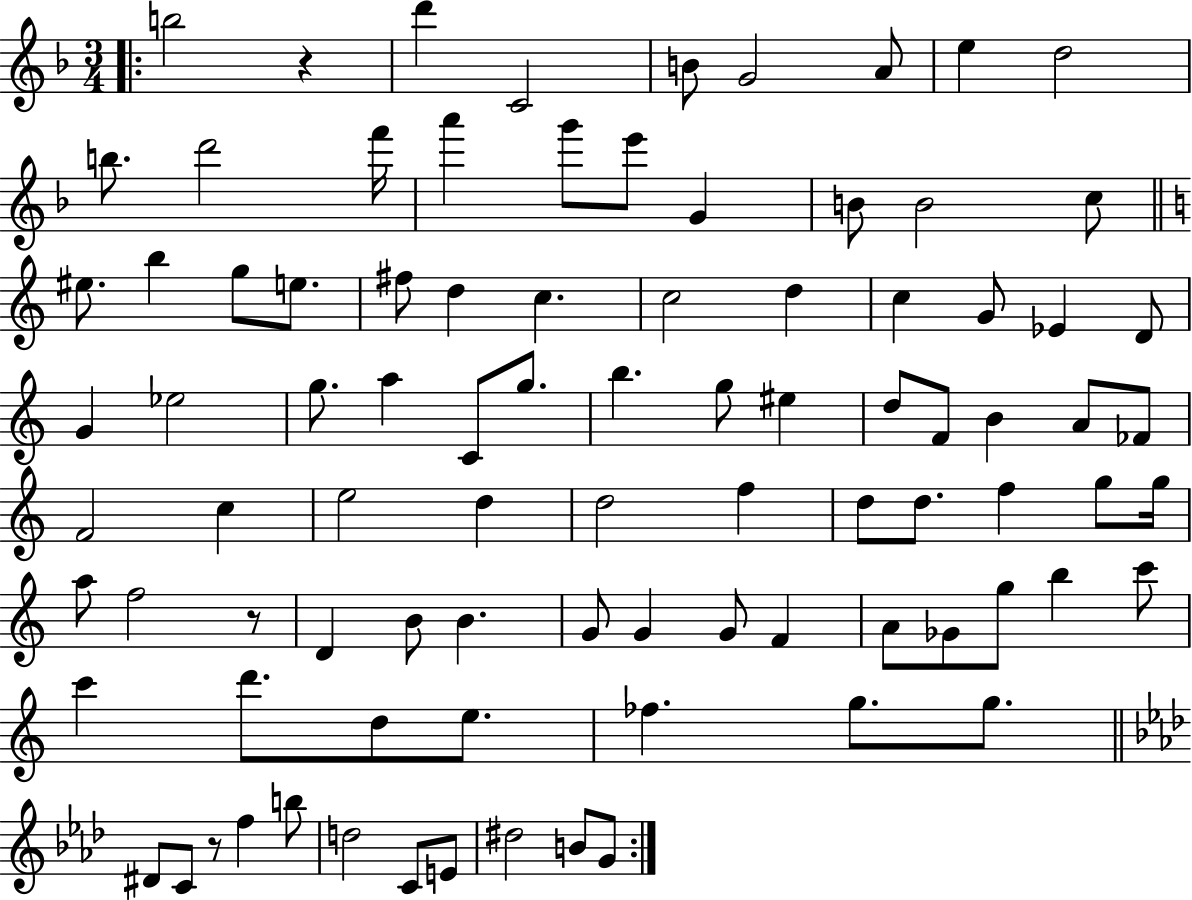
B5/h R/q D6/q C4/h B4/e G4/h A4/e E5/q D5/h B5/e. D6/h F6/s A6/q G6/e E6/e G4/q B4/e B4/h C5/e E#5/e. B5/q G5/e E5/e. F#5/e D5/q C5/q. C5/h D5/q C5/q G4/e Eb4/q D4/e G4/q Eb5/h G5/e. A5/q C4/e G5/e. B5/q. G5/e E#5/q D5/e F4/e B4/q A4/e Fb4/e F4/h C5/q E5/h D5/q D5/h F5/q D5/e D5/e. F5/q G5/e G5/s A5/e F5/h R/e D4/q B4/e B4/q. G4/e G4/q G4/e F4/q A4/e Gb4/e G5/e B5/q C6/e C6/q D6/e. D5/e E5/e. Fb5/q. G5/e. G5/e. D#4/e C4/e R/e F5/q B5/e D5/h C4/e E4/e D#5/h B4/e G4/e